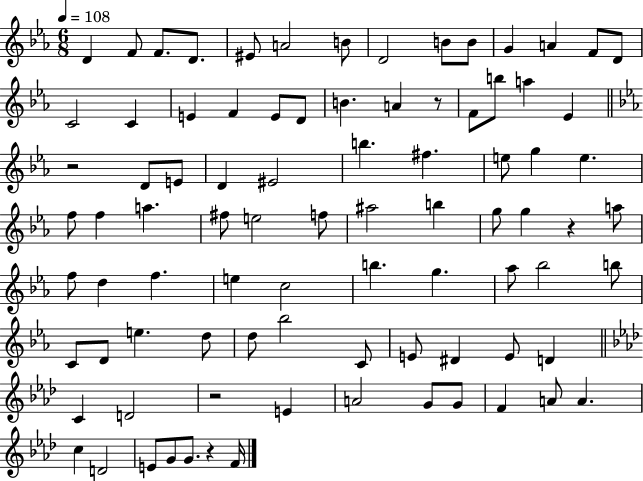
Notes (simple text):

D4/q F4/e F4/e. D4/e. E#4/e A4/h B4/e D4/h B4/e B4/e G4/q A4/q F4/e D4/e C4/h C4/q E4/q F4/q E4/e D4/e B4/q. A4/q R/e F4/e B5/e A5/q Eb4/q R/h D4/e E4/e D4/q E#4/h B5/q. F#5/q. E5/e G5/q E5/q. F5/e F5/q A5/q. F#5/e E5/h F5/e A#5/h B5/q G5/e G5/q R/q A5/e F5/e D5/q F5/q. E5/q C5/h B5/q. G5/q. Ab5/e Bb5/h B5/e C4/e D4/e E5/q. D5/e D5/e Bb5/h C4/e E4/e D#4/q E4/e D4/q C4/q D4/h R/h E4/q A4/h G4/e G4/e F4/q A4/e A4/q. C5/q D4/h E4/e G4/e G4/e. R/q F4/s